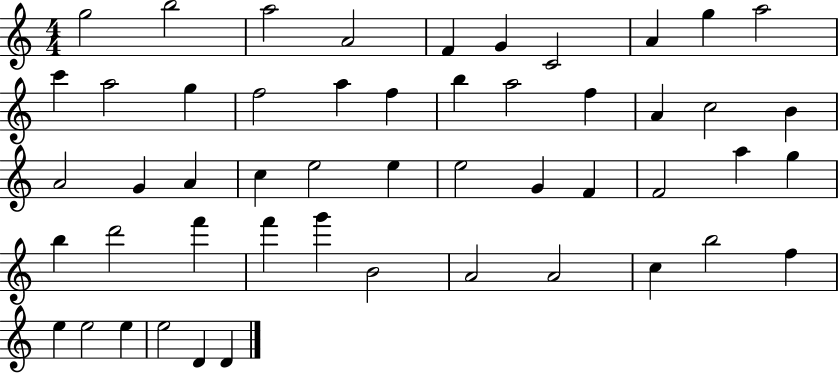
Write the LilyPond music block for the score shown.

{
  \clef treble
  \numericTimeSignature
  \time 4/4
  \key c \major
  g''2 b''2 | a''2 a'2 | f'4 g'4 c'2 | a'4 g''4 a''2 | \break c'''4 a''2 g''4 | f''2 a''4 f''4 | b''4 a''2 f''4 | a'4 c''2 b'4 | \break a'2 g'4 a'4 | c''4 e''2 e''4 | e''2 g'4 f'4 | f'2 a''4 g''4 | \break b''4 d'''2 f'''4 | f'''4 g'''4 b'2 | a'2 a'2 | c''4 b''2 f''4 | \break e''4 e''2 e''4 | e''2 d'4 d'4 | \bar "|."
}